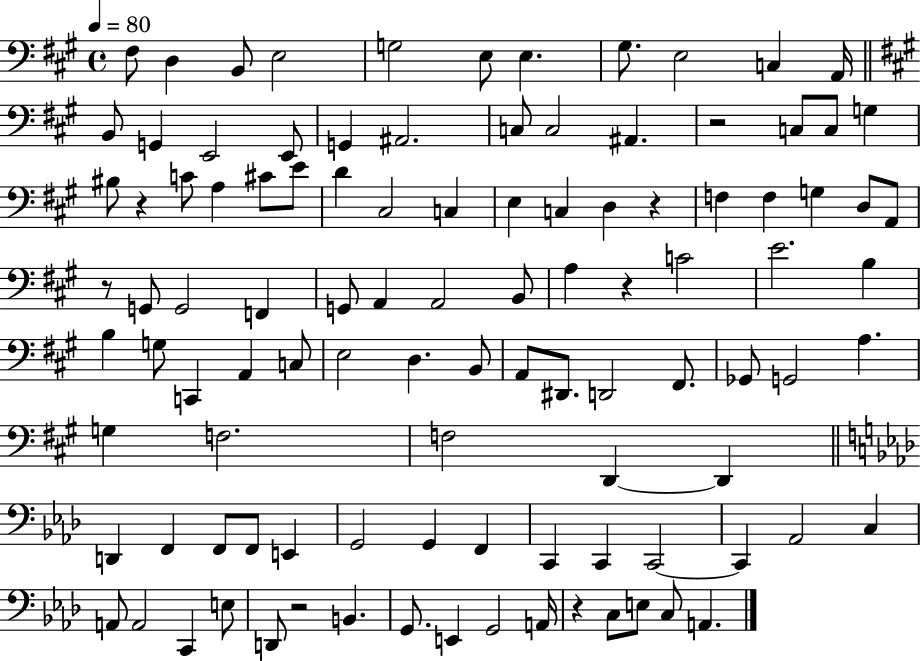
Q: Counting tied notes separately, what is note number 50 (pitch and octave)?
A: B3